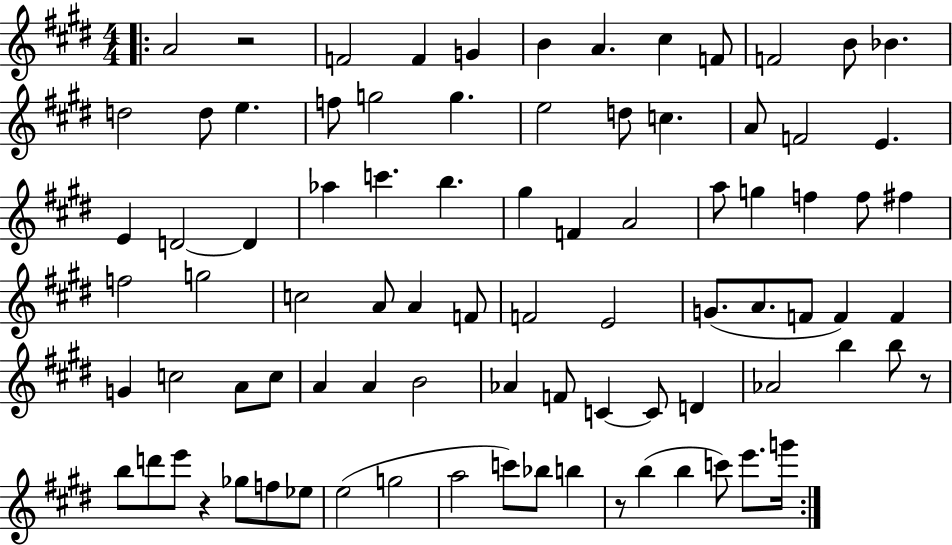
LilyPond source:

{
  \clef treble
  \numericTimeSignature
  \time 4/4
  \key e \major
  \repeat volta 2 { \bar ".|:" a'2 r2 | f'2 f'4 g'4 | b'4 a'4. cis''4 f'8 | f'2 b'8 bes'4. | \break d''2 d''8 e''4. | f''8 g''2 g''4. | e''2 d''8 c''4. | a'8 f'2 e'4. | \break e'4 d'2~ d'4 | aes''4 c'''4. b''4. | gis''4 f'4 a'2 | a''8 g''4 f''4 f''8 fis''4 | \break f''2 g''2 | c''2 a'8 a'4 f'8 | f'2 e'2 | g'8.( a'8. f'8 f'4) f'4 | \break g'4 c''2 a'8 c''8 | a'4 a'4 b'2 | aes'4 f'8 c'4~ c'8 d'4 | aes'2 b''4 b''8 r8 | \break b''8 d'''8 e'''8 r4 ges''8 f''8 ees''8 | e''2( g''2 | a''2 c'''8) bes''8 b''4 | r8 b''4( b''4 c'''8) e'''8. g'''16 | \break }
}